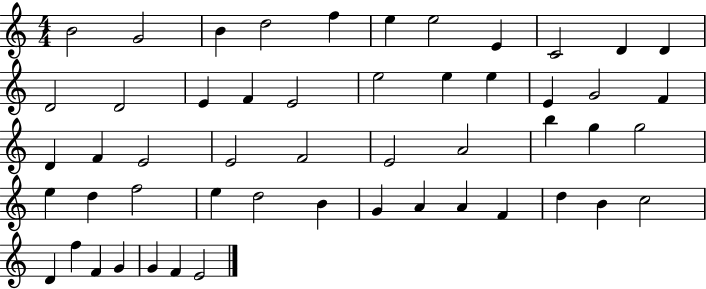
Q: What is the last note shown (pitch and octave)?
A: E4